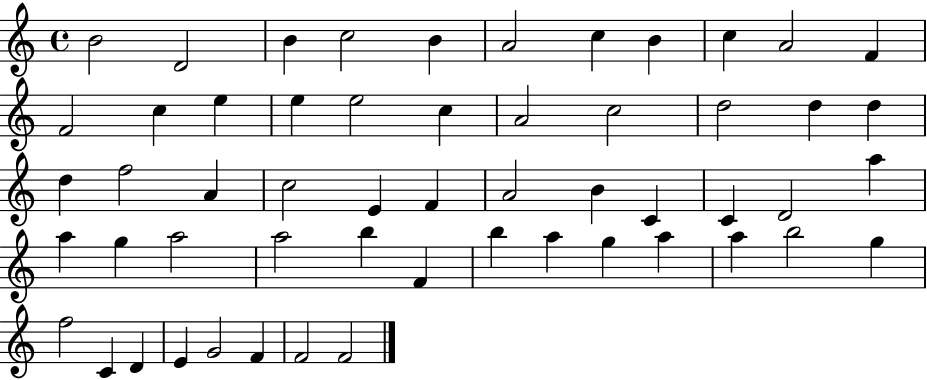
B4/h D4/h B4/q C5/h B4/q A4/h C5/q B4/q C5/q A4/h F4/q F4/h C5/q E5/q E5/q E5/h C5/q A4/h C5/h D5/h D5/q D5/q D5/q F5/h A4/q C5/h E4/q F4/q A4/h B4/q C4/q C4/q D4/h A5/q A5/q G5/q A5/h A5/h B5/q F4/q B5/q A5/q G5/q A5/q A5/q B5/h G5/q F5/h C4/q D4/q E4/q G4/h F4/q F4/h F4/h